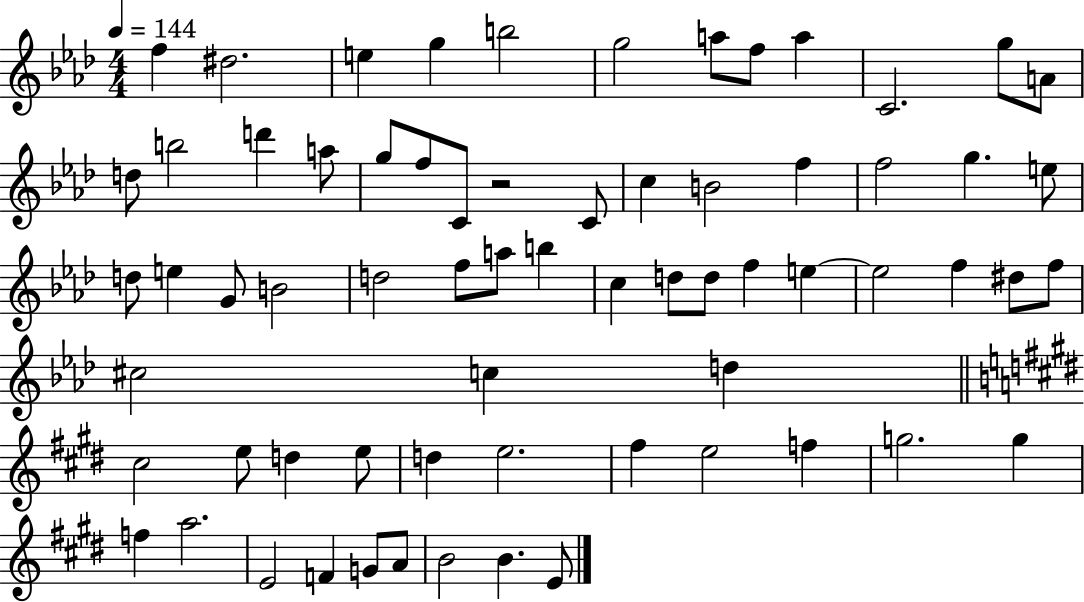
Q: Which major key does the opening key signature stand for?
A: Ab major